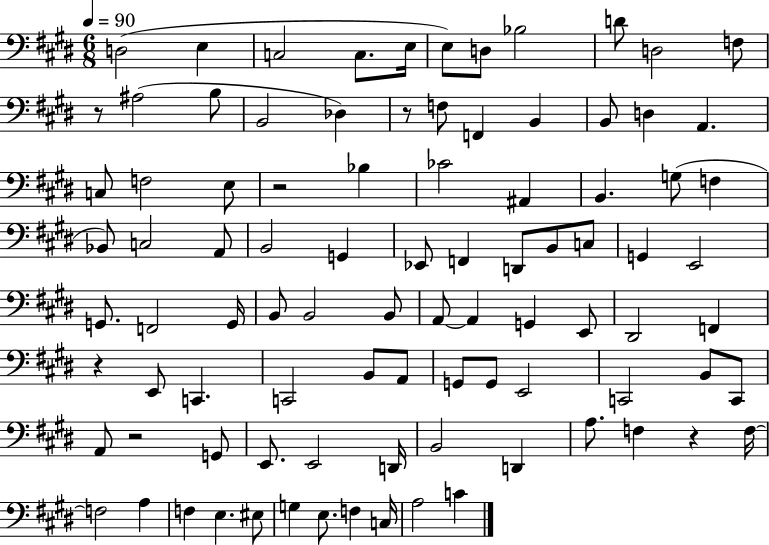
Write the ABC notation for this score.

X:1
T:
M:6/8
L:1/8
Q:1/4=90
K:E clef=bass
(=D,4 E,2 | =C,4 =C,3/2 E,/2 | E,) =D, _B,4 | =D =D,4 =F, |
z (^A,4 B, | B,,4 _D,2) | z =F, =F,,2 B,,2 | B,, =D,2 A,,3 |
=C, =F,4 E, | z4 _B,2 | _C4 ^A,,2 | B,,3 (=G, =F,2 |
_B,,) =C,4 A,, | B,,4 =G,,2 | _E,, =F,,2 =D,, B,, =C, | =G,,2 E,,4 |
=G,,3/2 =F,,4 =G,,/2 | B,, B,,4 B,, | A,,- A,,2 =G,,2 E,, | D,,4 =F,,2 |
z2 E,, =C,,3 | =C,,4 B,, A,, | =G,, =G,, E,,4 | =C,,4 B,, =C,, |
A,, z4 =G,, | E,,3/2 E,,4 =D,,/2 | B,,4 =D,,2 | A,3/2 =F,2 z2 =F,/2- |
=F,4 A,2 | =F,2 E,3 ^E, | =G,2 E,3/2 =F,2 =C,/2 | A,4 =C2 |]